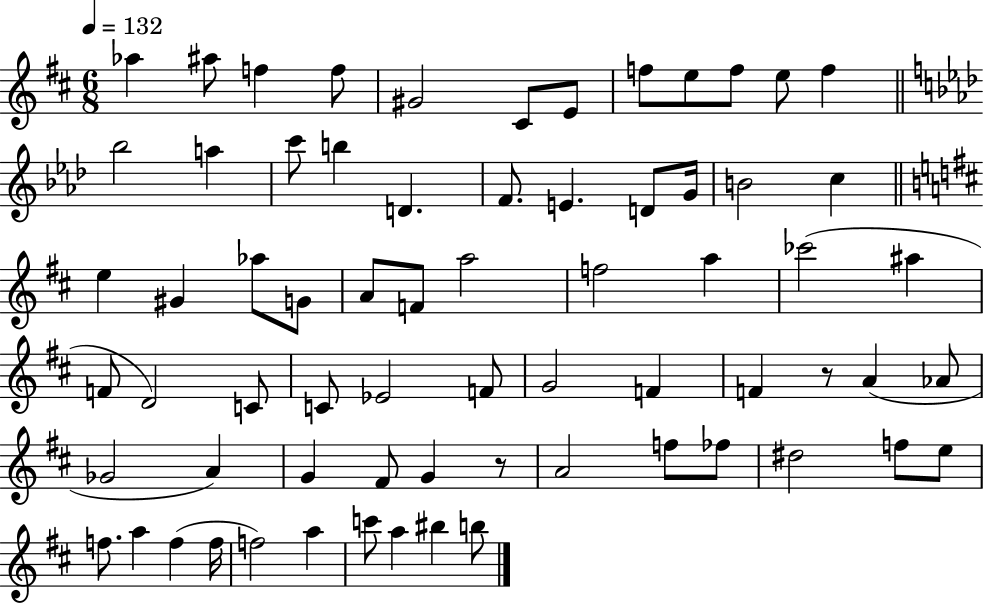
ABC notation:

X:1
T:
M:6/8
L:1/8
Q:1/4=132
K:D
_a2 ^a =f2 =f | ^G4 C E | =f e =f e =f2 ||
K:Fm
b4 =a2 | c' =b2 =D3 | F3/2 =E3 =D G/2 | =B4 c2 ||
K:D
e2 ^G2 _a =G | A =F a4 | =f4 a2 | (_c'4 ^a2 |
=F D4) =C | =C _E4 =F | G4 =F2 | =F2 z (A2 _A |
_G4 A2) | G2 F G2 z | A4 =f _f | ^d4 =f e |
=f3/2 a2 (=f2 =f/2 | =f4) a2 | =c' a2 ^b2 =b |]